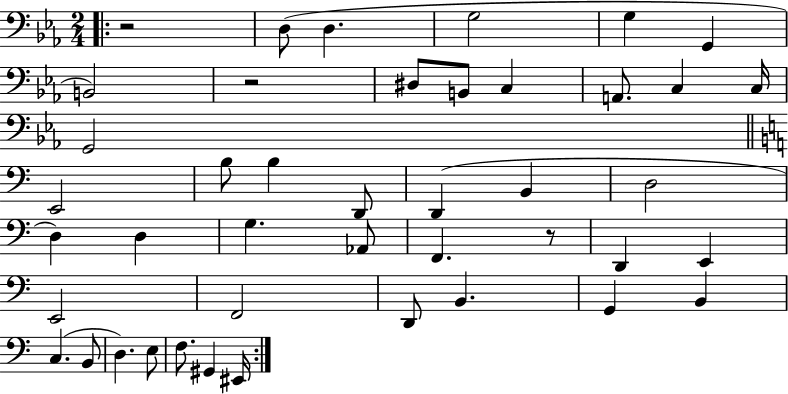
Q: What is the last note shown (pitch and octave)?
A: E#2